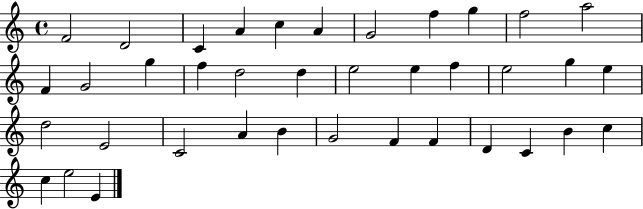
{
  \clef treble
  \time 4/4
  \defaultTimeSignature
  \key c \major
  f'2 d'2 | c'4 a'4 c''4 a'4 | g'2 f''4 g''4 | f''2 a''2 | \break f'4 g'2 g''4 | f''4 d''2 d''4 | e''2 e''4 f''4 | e''2 g''4 e''4 | \break d''2 e'2 | c'2 a'4 b'4 | g'2 f'4 f'4 | d'4 c'4 b'4 c''4 | \break c''4 e''2 e'4 | \bar "|."
}